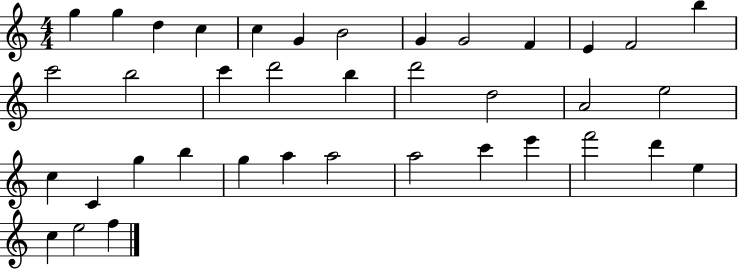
G5/q G5/q D5/q C5/q C5/q G4/q B4/h G4/q G4/h F4/q E4/q F4/h B5/q C6/h B5/h C6/q D6/h B5/q D6/h D5/h A4/h E5/h C5/q C4/q G5/q B5/q G5/q A5/q A5/h A5/h C6/q E6/q F6/h D6/q E5/q C5/q E5/h F5/q